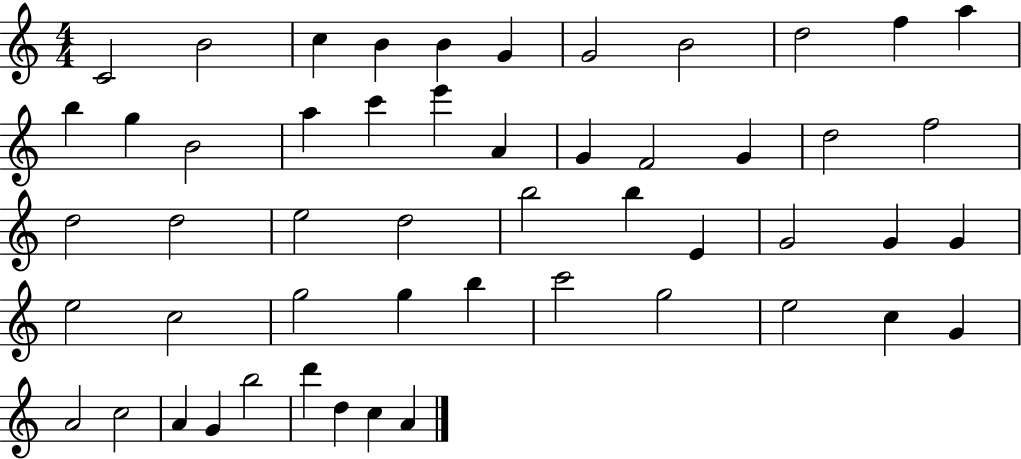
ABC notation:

X:1
T:
M:4/4
L:1/8
K:C
C4 B4 | c2 B2 B2 G2 | G4 B4 | d4 f2 a2 |
b2 g2 B4 | a2 c'2 e'2 A2 | G2 F4 G2 | d4 f4 |
d4 d4 | e4 d4 | b4 b2 E2 | G4 G2 G2 |
e4 c4 | g4 g2 b2 | c'4 g4 | e4 c2 G2 |
A4 c4 | A2 G2 b4 | d'2 d2 c2 A2 |]